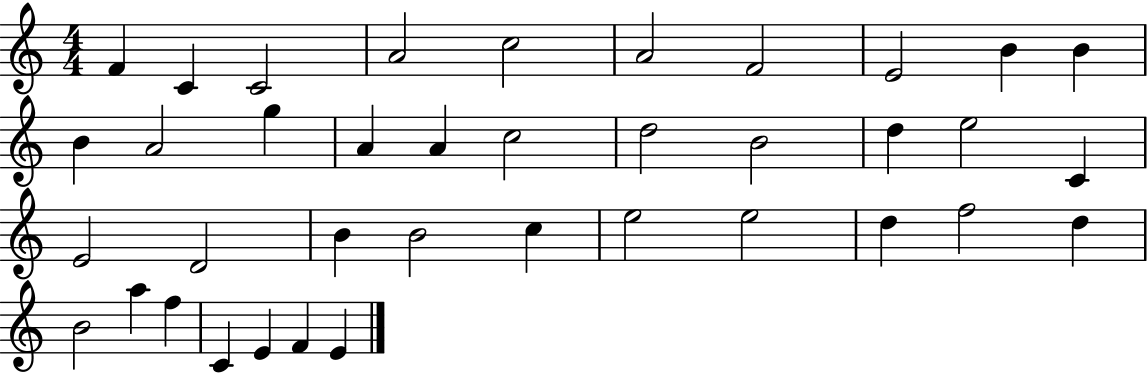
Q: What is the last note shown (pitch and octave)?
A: E4